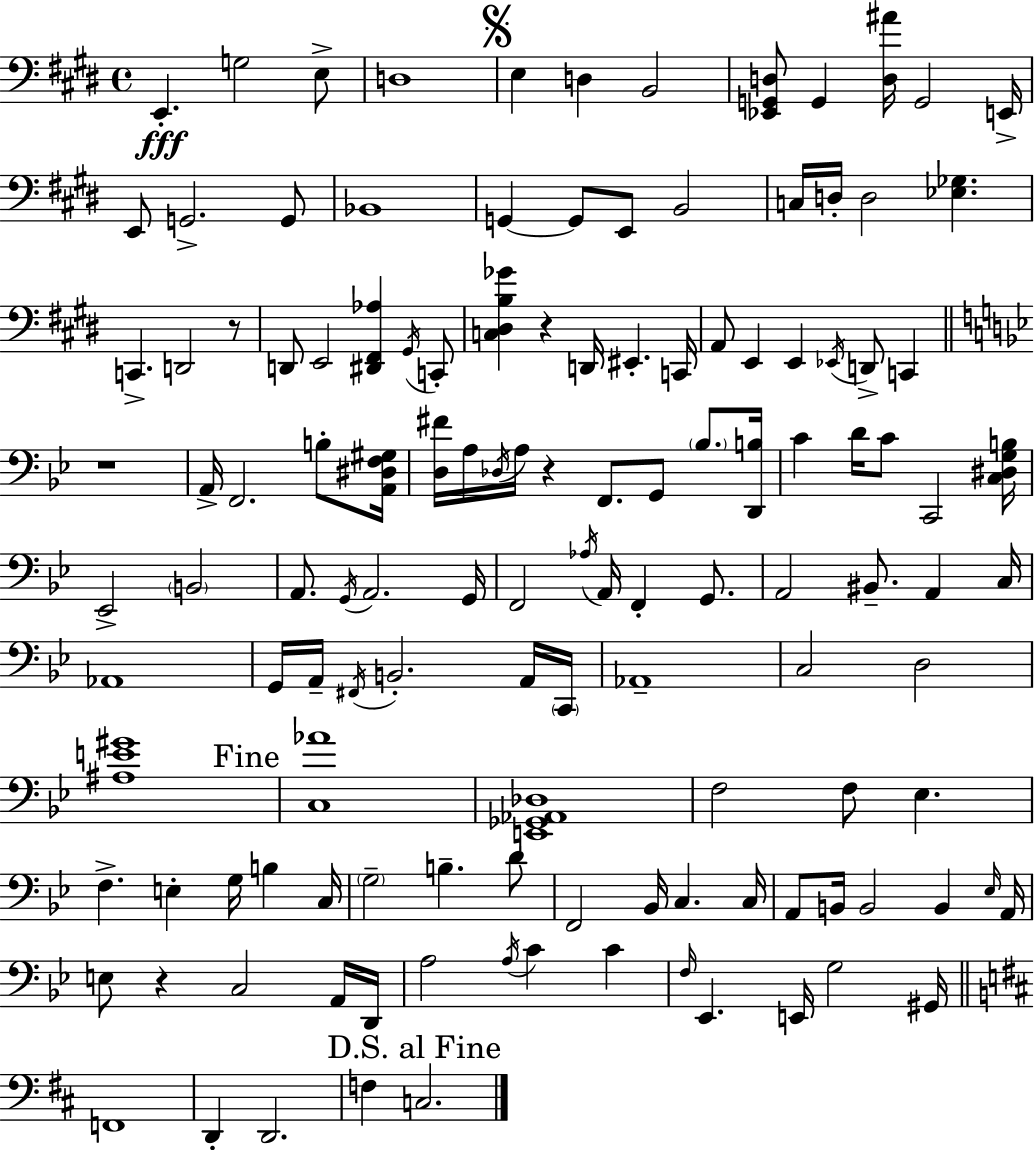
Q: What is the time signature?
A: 4/4